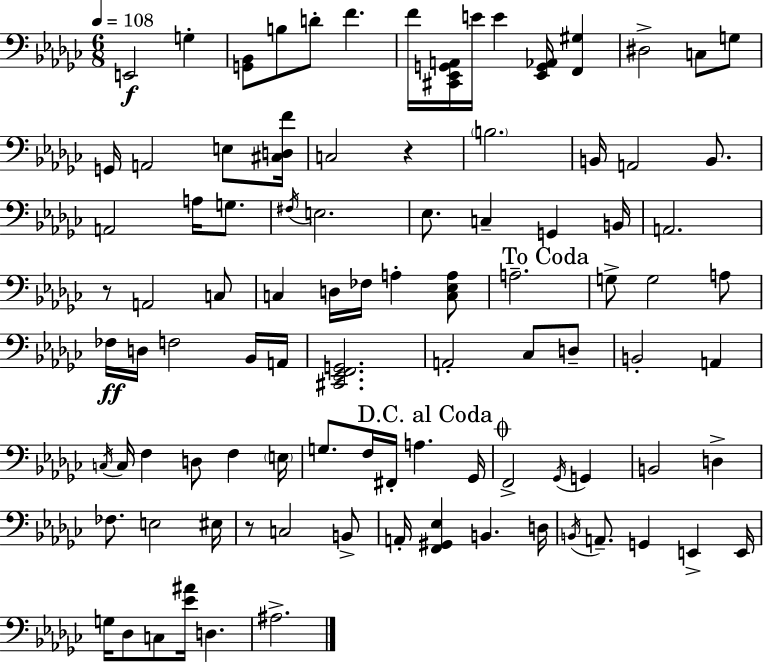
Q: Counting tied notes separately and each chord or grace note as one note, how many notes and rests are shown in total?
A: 95